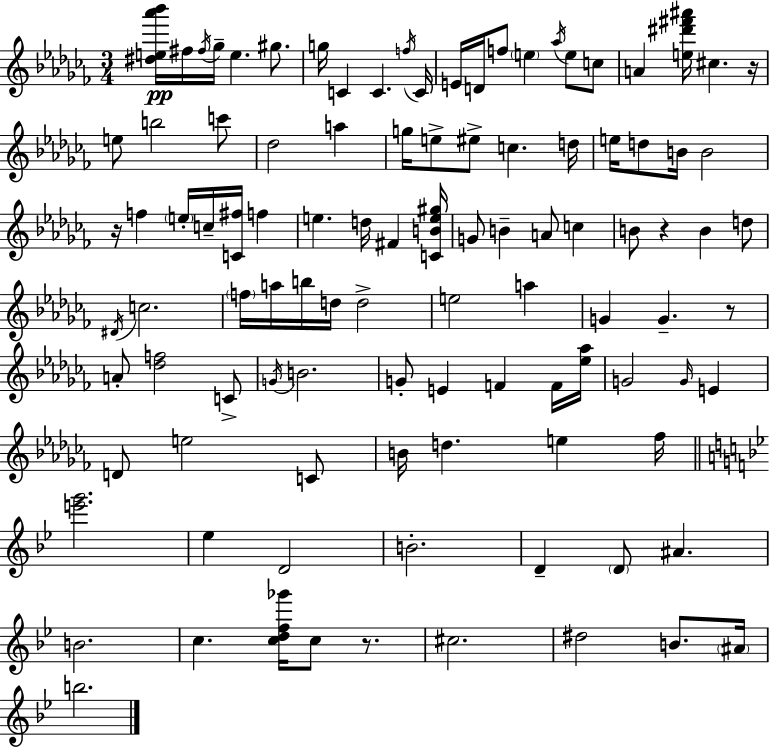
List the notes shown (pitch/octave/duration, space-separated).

[D#5,E5,Ab6,Bb6]/s F#5/s {F#5/s} Gb5/s E5/q. G#5/e. G5/s C4/q C4/q. {F5/s} C4/s E4/s D4/s F5/e E5/q {Ab5/s} E5/e C5/e A4/q [E5,D#6,F#6,A#6]/s C#5/q. R/s E5/e B5/h C6/e Db5/h A5/q G5/s E5/e E#5/e C5/q. D5/s E5/s D5/e B4/s B4/h R/s F5/q E5/s C5/s [C4,F#5]/s F5/q E5/q. D5/s F#4/q [C4,B4,E5,G#5]/s G4/e B4/q A4/e C5/q B4/e R/q B4/q D5/e {D#4/s} C5/h. F5/s A5/s B5/s D5/s D5/h E5/h A5/q G4/q G4/q. R/e A4/e [Db5,F5]/h C4/e {G4/s} B4/h. G4/e E4/q F4/q F4/s [Eb5,Ab5]/s G4/h {G4/s} E4/q D4/e E5/h C4/e B4/s D5/q. E5/q Fb5/s [E6,G6]/h. Eb5/q D4/h B4/h. D4/q D4/e A#4/q. B4/h. C5/q. [C5,D5,F5,Gb6]/s C5/e R/e. C#5/h. D#5/h B4/e. A#4/s B5/h.